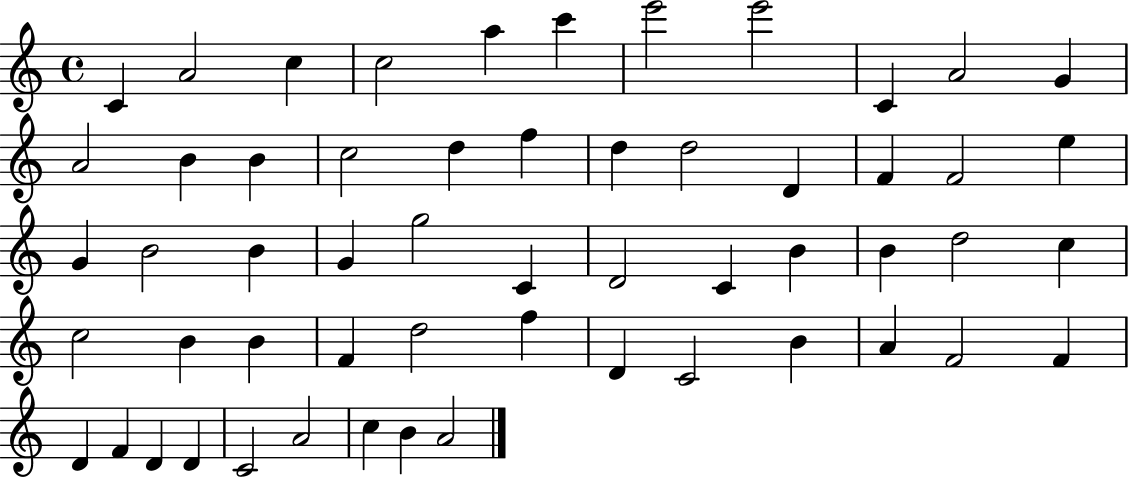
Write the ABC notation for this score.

X:1
T:
M:C
L:1/8
K:C
C2 A4 c2 | c4 a2 c'2 | e'4 e'4 | C2 A4 G2 |
A4 B2 B2 | c4 d2 f2 | d2 d4 D2 | F2 F4 e2 |
G2 B4 B2 | G2 g4 C2 | D4 C2 B2 | B2 d4 c2 |
c4 B2 B2 | F2 d4 f2 | D2 C4 B2 | A2 F4 F2 |
D2 F2 D2 D2 | C4 A4 | c2 B2 A4 |]